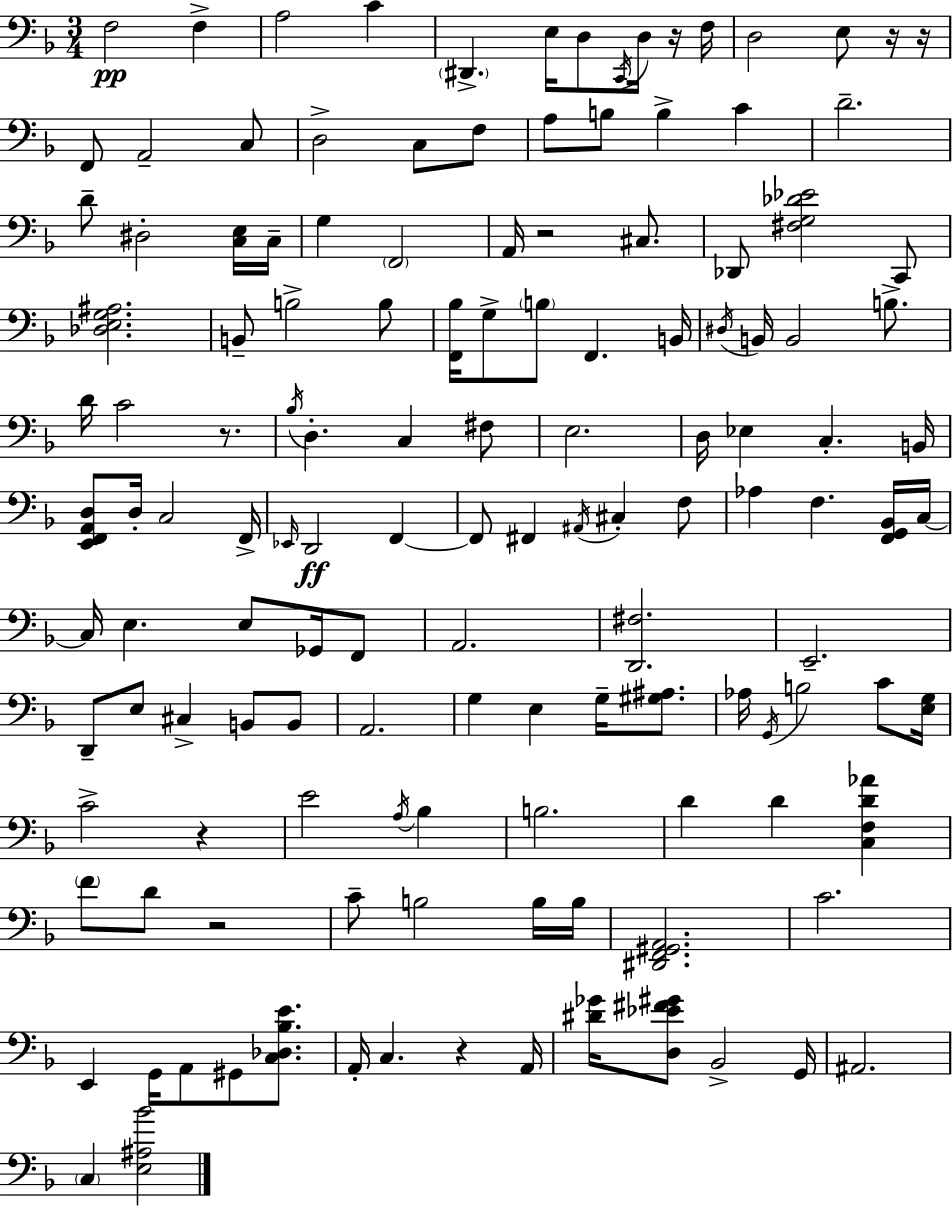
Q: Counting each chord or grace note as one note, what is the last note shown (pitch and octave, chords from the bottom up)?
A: [E3,A#3,Bb4]